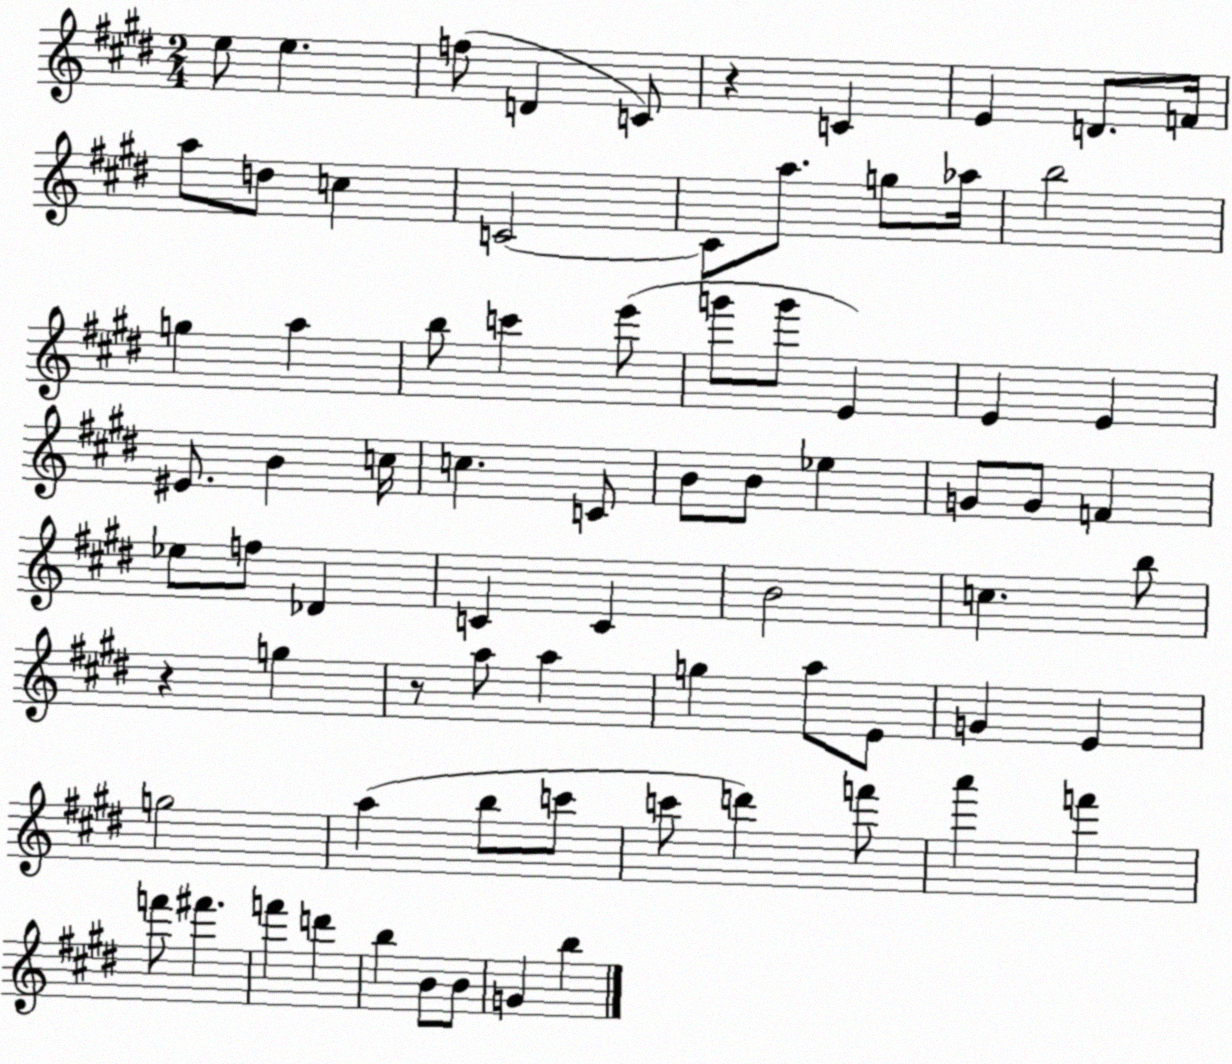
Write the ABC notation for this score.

X:1
T:
M:2/4
L:1/8
K:E
e e3 | (=f =D2 =C) | z2 =C2 | E2 =D3/2 =F/2 |
a =d =c2 | =C4- | =C a3/2 =g _a/2 | b4 |
=g2 a2 | b =c'2 (e' | =g' =g' E2) | E2 E2 |
^E3/2 B2 =c/2 | =c3 =C | B B _e2 | =G =G =F2 |
_e =f _D2 | =C2 =C2 | B4 | =c3 b |
z2 =g2 | z a a2 | =g2 a E | =G2 E2 |
=g4 | (a2 b =c' | =c' =d'2) =f' | a'2 =f'2 |
=f' ^f'3 | =f'2 =d'2 | b2 B B | =G2 b2 |]